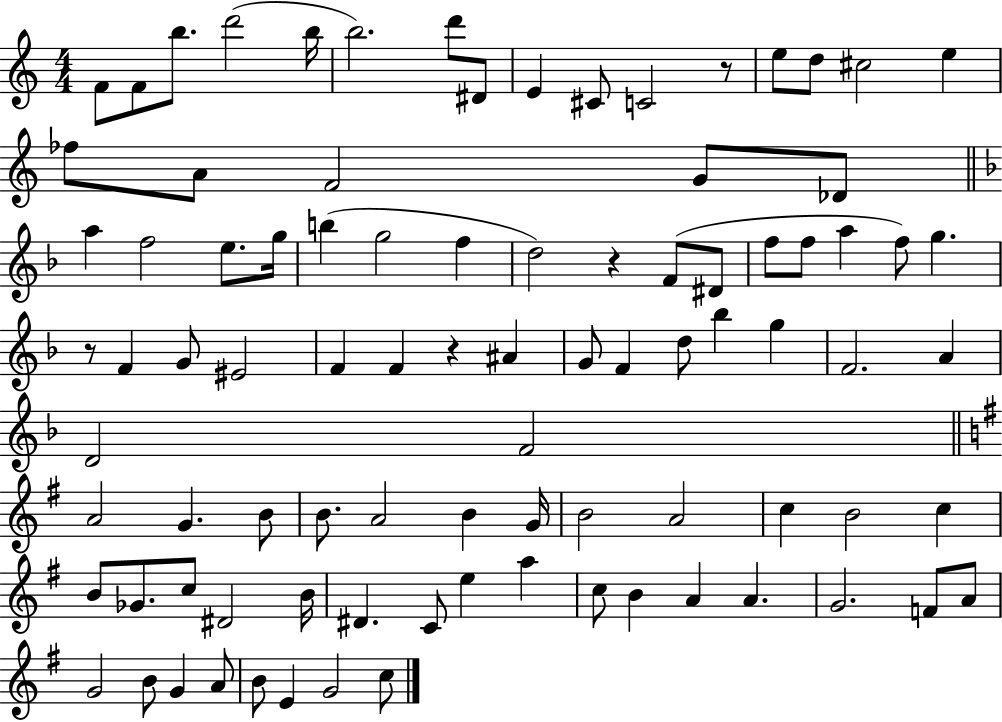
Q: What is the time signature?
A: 4/4